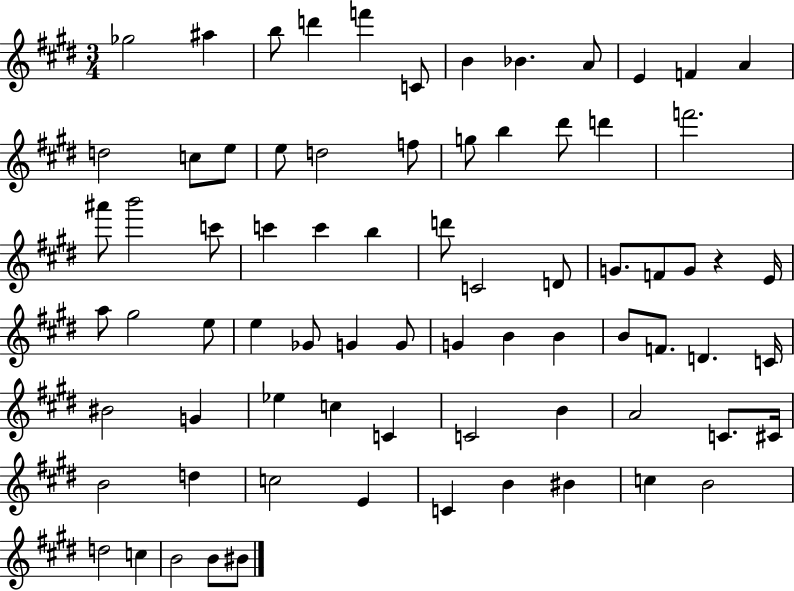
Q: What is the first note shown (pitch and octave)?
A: Gb5